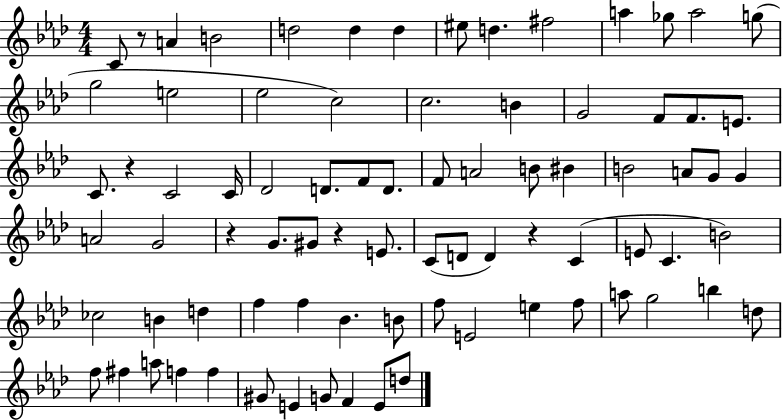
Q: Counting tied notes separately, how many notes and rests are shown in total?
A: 81